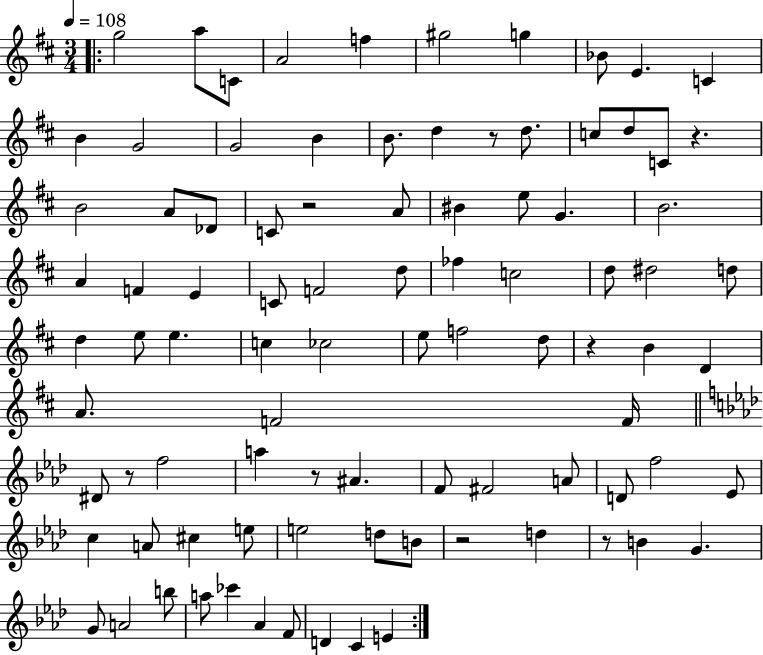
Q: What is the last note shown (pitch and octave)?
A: E4